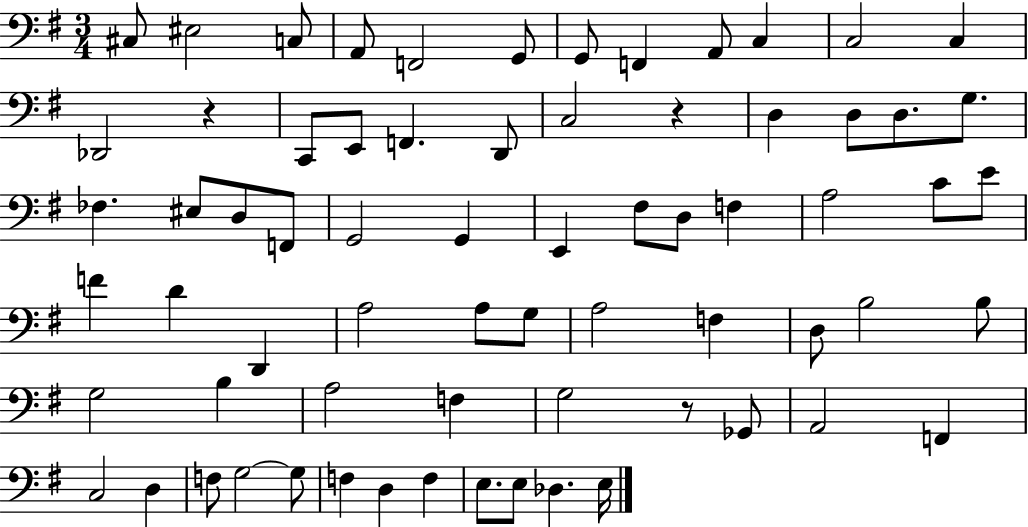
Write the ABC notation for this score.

X:1
T:
M:3/4
L:1/8
K:G clef=bass
^C, ^E,4 =C, | A,, =F,,4 G,, | G,, =F,,2 A,, C,2 | C,4 C,2 |
_D,,4 z2 | C,, E,, =F,,3 D,, | C,4 z2 | D,2 D, D,3/2 G,3/2 |
_F,3 ^E, D, =F,, | G,,4 G,,2 | E,,2 F, D, =F,2 | A,4 C E |
=F2 D2 D,,2 | A,4 A, G, | A,4 =F,2 | D, B,4 B, |
G,4 B,2 | A,4 =F,2 | G,4 z _G,, | A,,4 =F,,2 |
C,4 D,2 | =F, G,4- G, | =F,2 D,2 =F,2 | E,3/2 E, _D,3 E,/2 |]